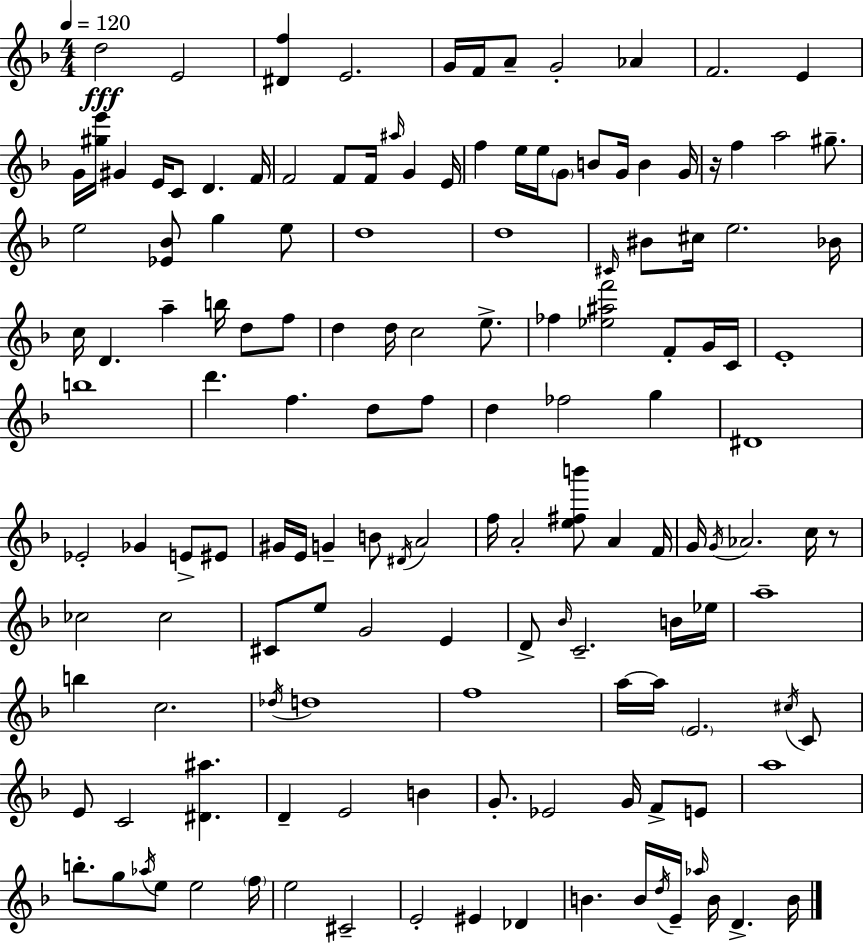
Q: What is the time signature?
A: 4/4